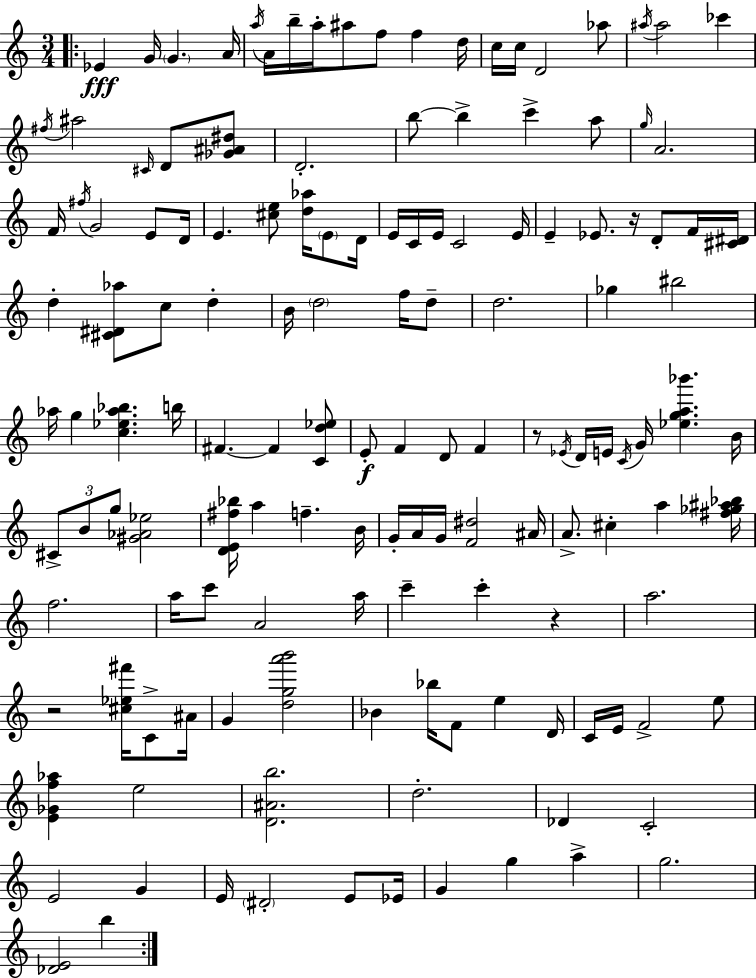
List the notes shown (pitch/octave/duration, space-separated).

Eb4/q G4/s G4/q. A4/s {A5/s} A4/s B5/s A5/s A#5/e F5/e F5/q D5/s C5/s C5/s D4/h Ab5/e {A#5/s} A#5/h Cb6/q {F#5/s} A#5/h {C#4/s} D4/e [Gb4,A#4,D#5]/e D4/h. B5/e B5/q C6/q A5/e {G5/s} A4/h. F4/s {F#5/s} G4/h E4/e D4/s E4/q. [C#5,E5]/e [D5,Ab5]/s E4/e D4/s E4/s C4/s E4/s C4/h E4/s E4/q Eb4/e. R/s D4/e F4/s [C#4,D#4]/s D5/q [C#4,D#4,Ab5]/e C5/e D5/q B4/s D5/h F5/s D5/e D5/h. Gb5/q B#5/h Ab5/s G5/q [C5,Eb5,Ab5,Bb5]/q. B5/s F#4/q. F#4/q [C4,D5,Eb5]/e E4/e F4/q D4/e F4/q R/e {Eb4/s} D4/s E4/s {C4/s} G4/s [Eb5,G5,A5,Bb6]/q. B4/s 3(C#4/e B4/e G5/e) [G#4,Ab4,Eb5]/h [D4,E4,F#5,Bb5]/s A5/q F5/q. B4/s G4/s A4/s G4/s [F4,D#5]/h A#4/s A4/e. C#5/q A5/q [F#5,Gb5,A#5,Bb5]/s F5/h. A5/s C6/e A4/h A5/s C6/q C6/q R/q A5/h. R/h [C#5,Eb5,F#6]/s C4/e A#4/s G4/q [D5,G5,A6,B6]/h Bb4/q Bb5/s F4/e E5/q D4/s C4/s E4/s F4/h E5/e [E4,Gb4,F5,Ab5]/q E5/h [D4,A#4,B5]/h. D5/h. Db4/q C4/h E4/h G4/q E4/s D#4/h E4/e Eb4/s G4/q G5/q A5/q G5/h. [Db4,E4]/h B5/q